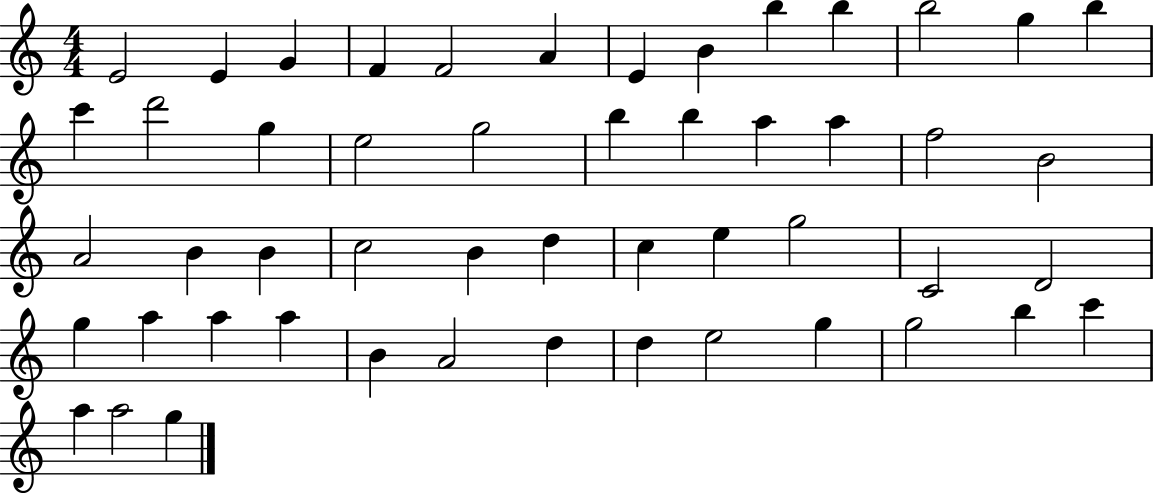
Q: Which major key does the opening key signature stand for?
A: C major